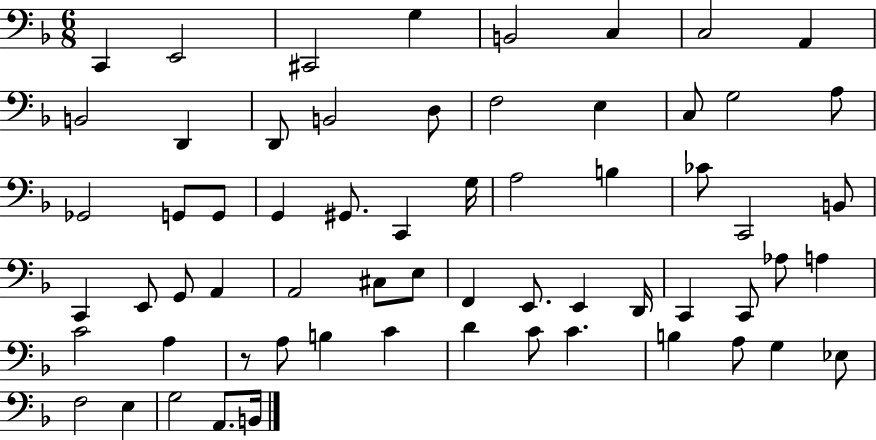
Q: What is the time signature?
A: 6/8